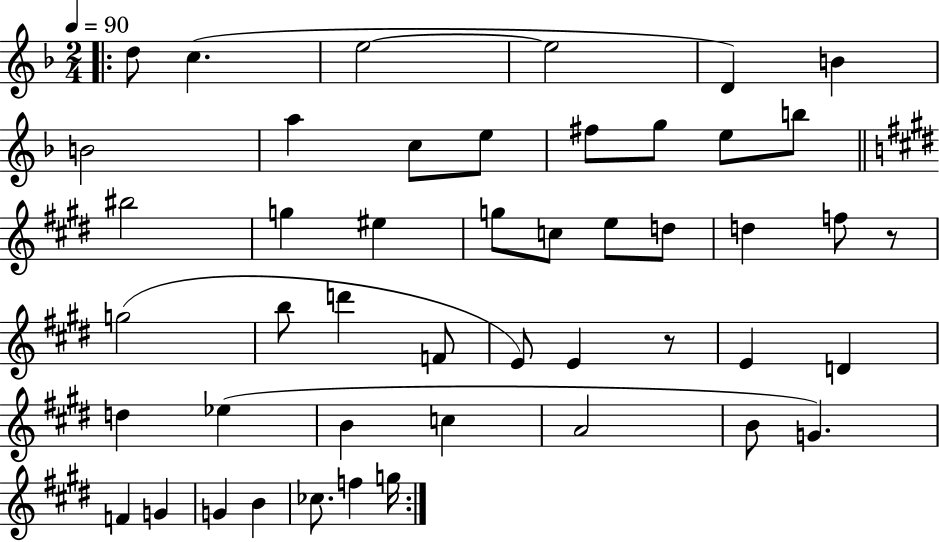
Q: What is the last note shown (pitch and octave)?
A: G5